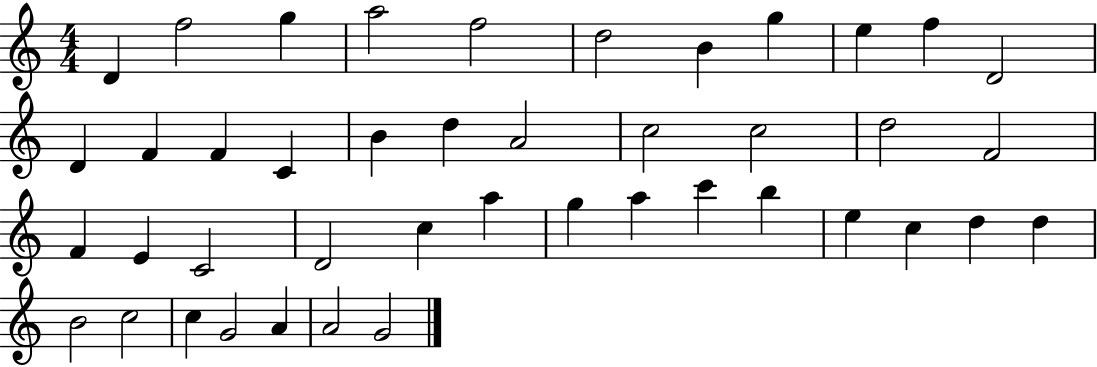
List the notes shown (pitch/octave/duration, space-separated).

D4/q F5/h G5/q A5/h F5/h D5/h B4/q G5/q E5/q F5/q D4/h D4/q F4/q F4/q C4/q B4/q D5/q A4/h C5/h C5/h D5/h F4/h F4/q E4/q C4/h D4/h C5/q A5/q G5/q A5/q C6/q B5/q E5/q C5/q D5/q D5/q B4/h C5/h C5/q G4/h A4/q A4/h G4/h